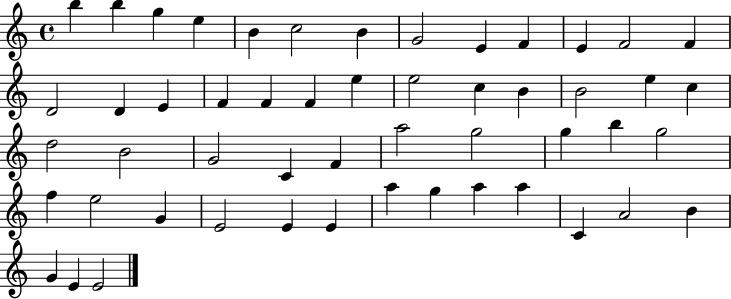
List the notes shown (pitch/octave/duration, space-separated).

B5/q B5/q G5/q E5/q B4/q C5/h B4/q G4/h E4/q F4/q E4/q F4/h F4/q D4/h D4/q E4/q F4/q F4/q F4/q E5/q E5/h C5/q B4/q B4/h E5/q C5/q D5/h B4/h G4/h C4/q F4/q A5/h G5/h G5/q B5/q G5/h F5/q E5/h G4/q E4/h E4/q E4/q A5/q G5/q A5/q A5/q C4/q A4/h B4/q G4/q E4/q E4/h